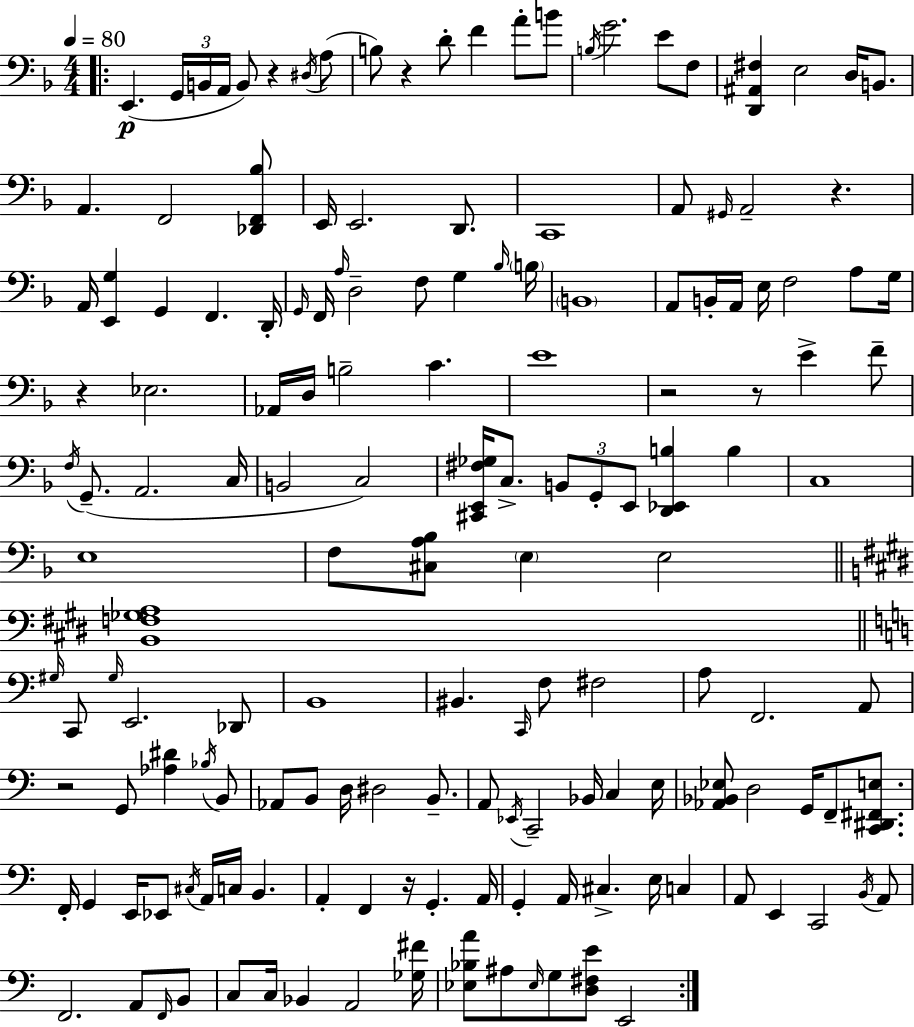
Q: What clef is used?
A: bass